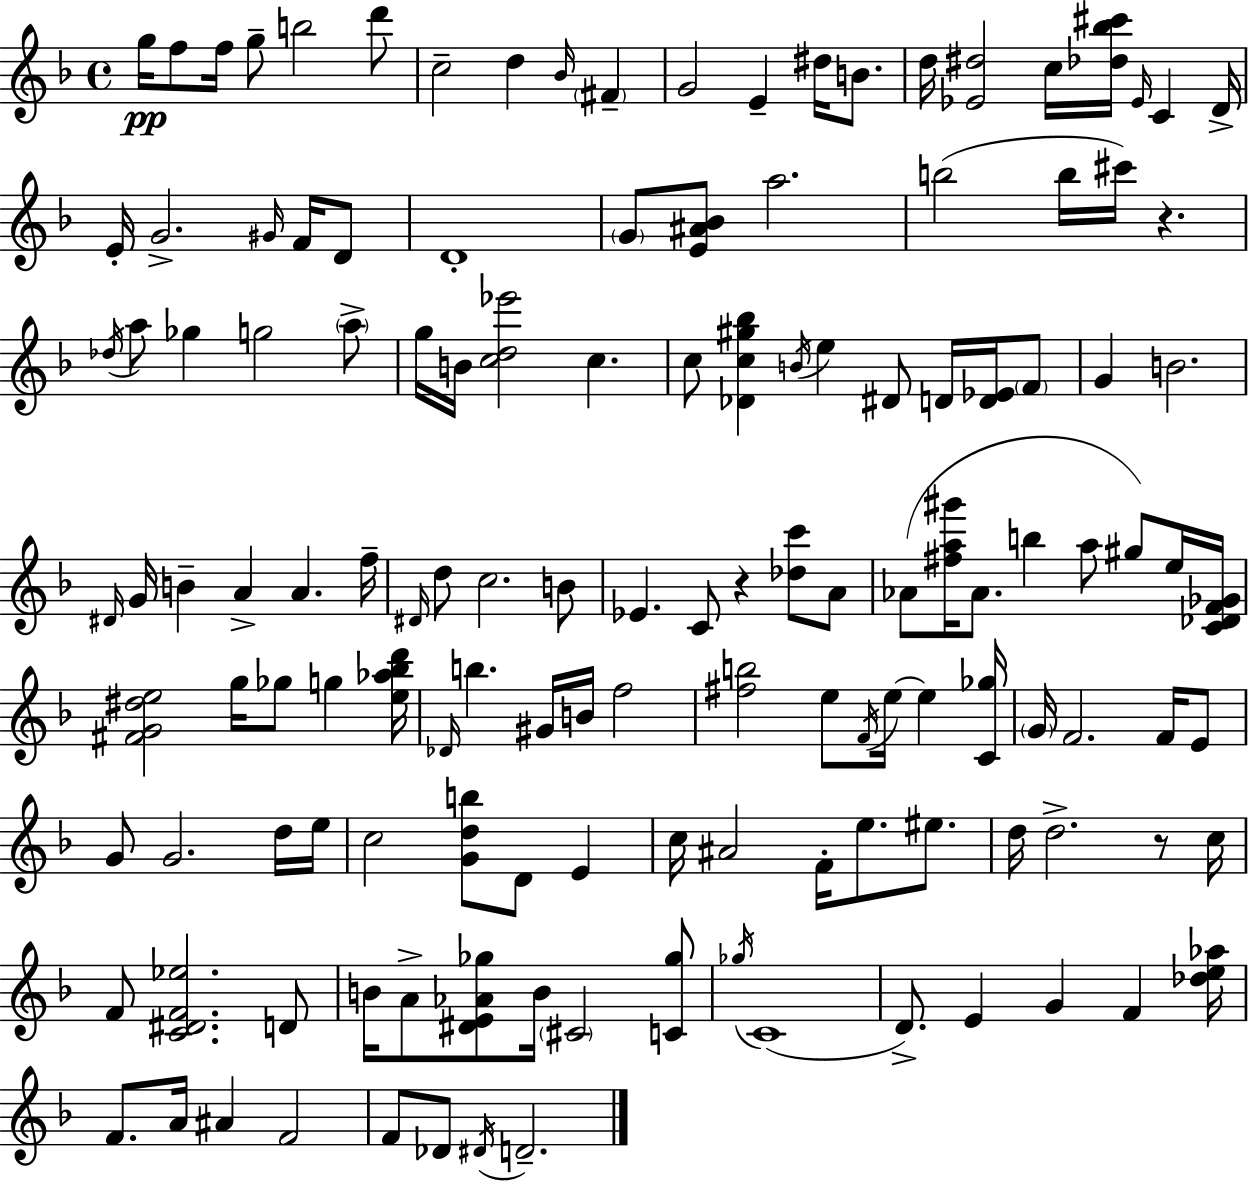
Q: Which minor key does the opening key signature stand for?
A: D minor